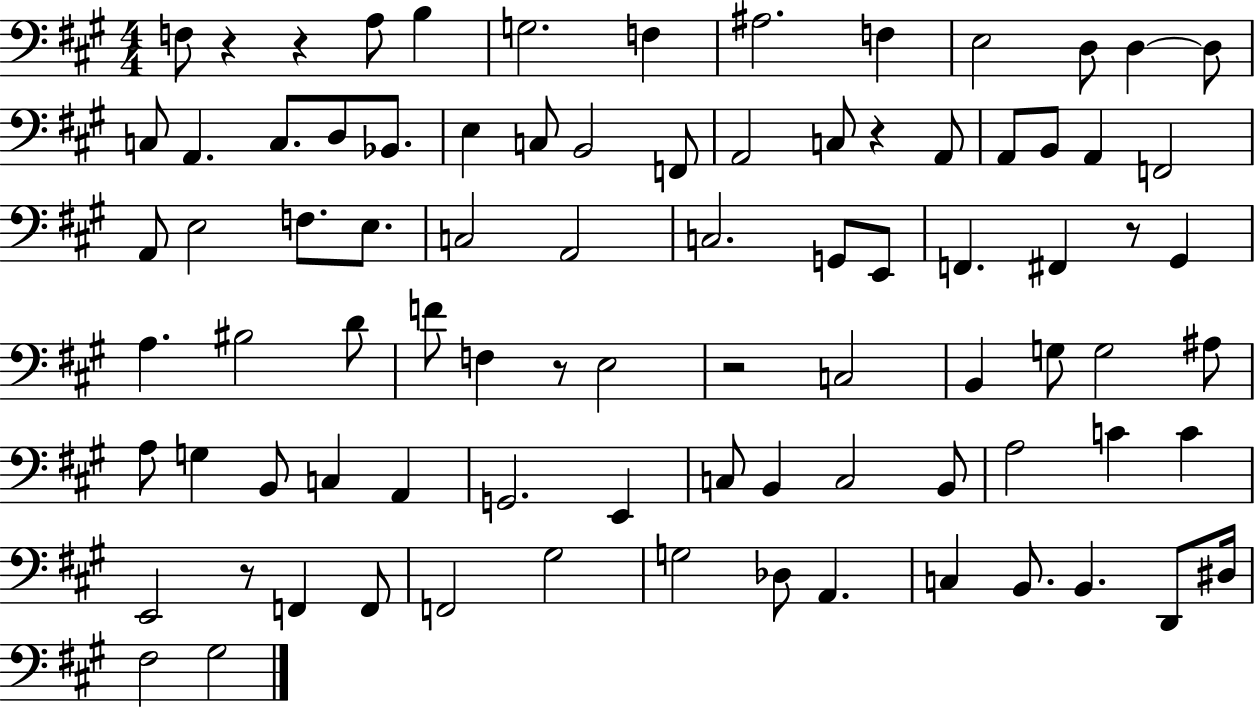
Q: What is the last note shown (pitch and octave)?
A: G#3